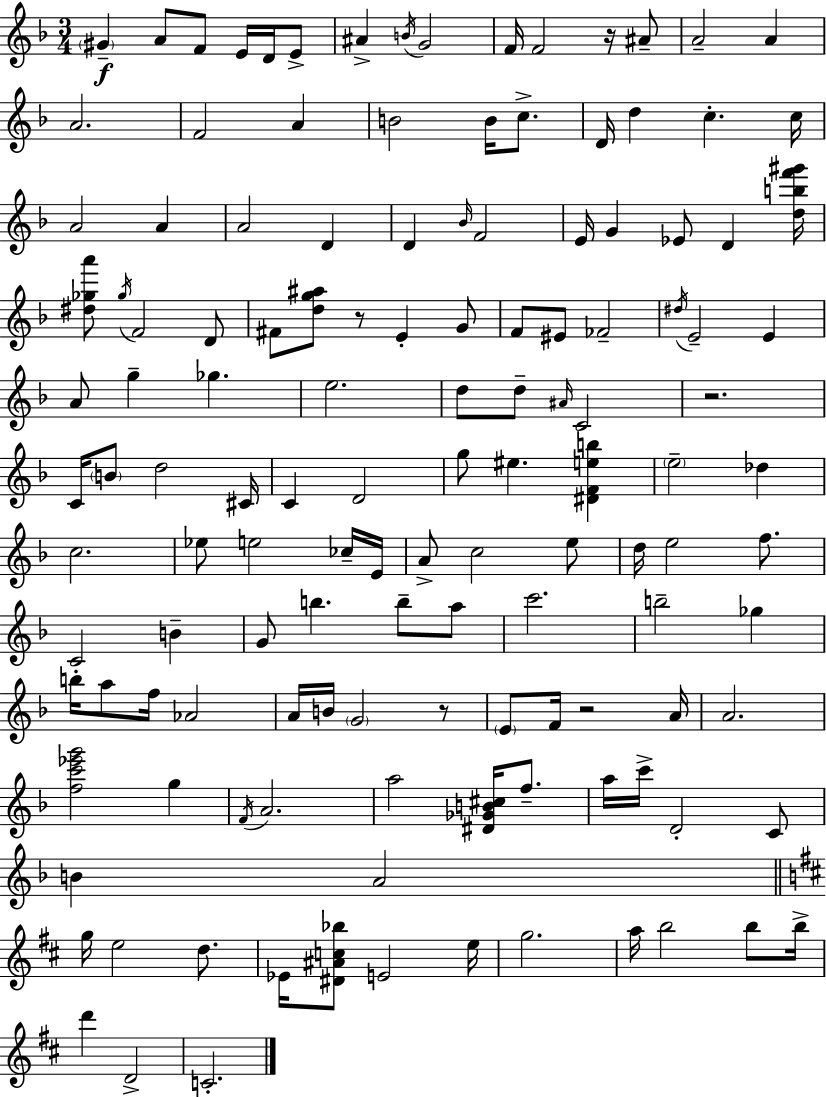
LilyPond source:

{
  \clef treble
  \numericTimeSignature
  \time 3/4
  \key d \minor
  \parenthesize gis'4--\f a'8 f'8 e'16 d'16 e'8-> | ais'4-> \acciaccatura { b'16 } g'2 | f'16 f'2 r16 ais'8-- | a'2-- a'4 | \break a'2. | f'2 a'4 | b'2 b'16 c''8.-> | d'16 d''4 c''4.-. c''16 | \break a'2 a'4 | a'2 d'4 | d'4 \grace { bes'16 } f'2 | e'16 g'4 ees'8 d'4 <d'' b'' f''' gis'''>16 | \break <dis'' ges'' a'''>8 \acciaccatura { ges''16 } f'2 d'8 | fis'8 <d'' g'' ais''>8 r8 e'4-. g'8 | f'8 eis'8 fes'2-- | \acciaccatura { dis''16 } e'2-- e'4 | \break a'8 g''4-- ges''4. | e''2. | d''8 d''8-- \grace { ais'16 } c'2 | r2. | \break c'16 \parenthesize b'8 d''2 cis'16 | c'4 d'2 | g''8 eis''4. <dis' f' e'' b''>4 | \parenthesize e''2-- des''4 | \break c''2. | ees''8 e''2 ces''16-- e'16 | a'8-> c''2 e''8 | d''16 e''2 f''8. | \break c'2 b'4-- | g'8 b''4. b''8-- a''8 | c'''2. | b''2-- ges''4 | \break b''16-. a''8 f''16 aes'2 | a'16 b'16 \parenthesize g'2 r8 | \parenthesize e'8 f'16 r2 a'16 | a'2. | \break <f'' c''' ees''' g'''>2 g''4 | \acciaccatura { f'16 } a'2. | a''2 <dis' ges' b' cis''>16 f''8.-- | a''16 c'''16-> d'2-. c'8 | \break b'4 a'2 | \bar "||" \break \key d \major g''16 e''2 d''8. | ees'16 <dis' ais' c'' bes''>8 e'2 e''16 | g''2. | a''16 b''2 b''8 b''16-> | \break d'''4 d'2-> | c'2.-. | \bar "|."
}